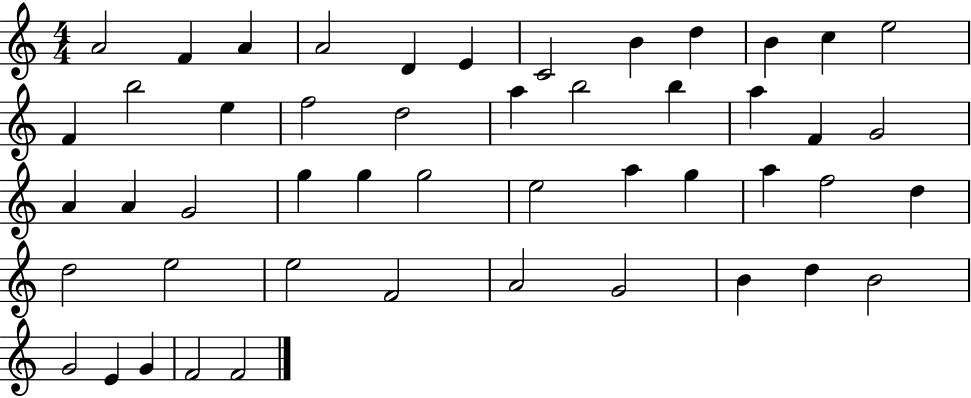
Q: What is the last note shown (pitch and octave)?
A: F4